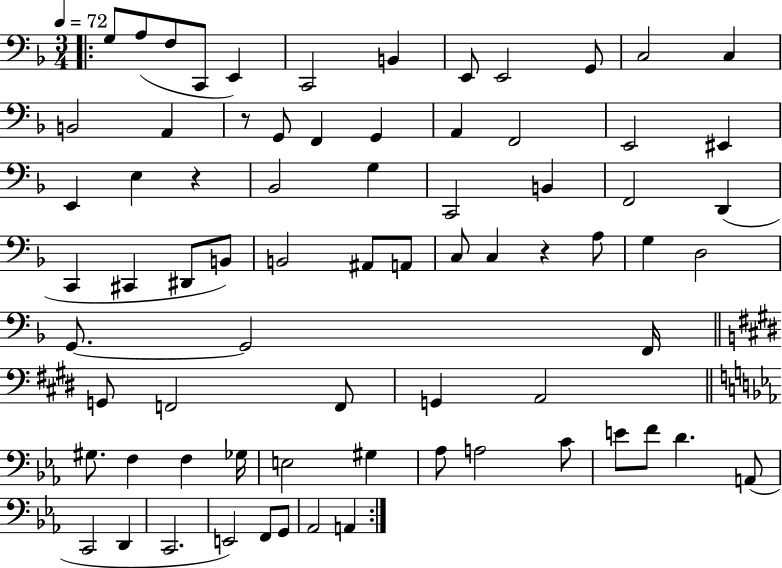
{
  \clef bass
  \numericTimeSignature
  \time 3/4
  \key f \major
  \tempo 4 = 72
  \repeat volta 2 { \bar ".|:" g8 a8( f8 c,8 e,4) | c,2 b,4 | e,8 e,2 g,8 | c2 c4 | \break b,2 a,4 | r8 g,8 f,4 g,4 | a,4 f,2 | e,2 eis,4 | \break e,4 e4 r4 | bes,2 g4 | c,2 b,4 | f,2 d,4( | \break c,4 cis,4 dis,8 b,8) | b,2 ais,8 a,8 | c8 c4 r4 a8 | g4 d2 | \break g,8.~ g,2 f,16 | \bar "||" \break \key e \major g,8 f,2 f,8 | g,4 a,2 | \bar "||" \break \key c \minor gis8. f4 f4 ges16 | e2 gis4 | aes8 a2 c'8 | e'8 f'8 d'4. a,8( | \break c,2 d,4 | c,2. | e,2) f,8 g,8 | aes,2 a,4 | \break }
}